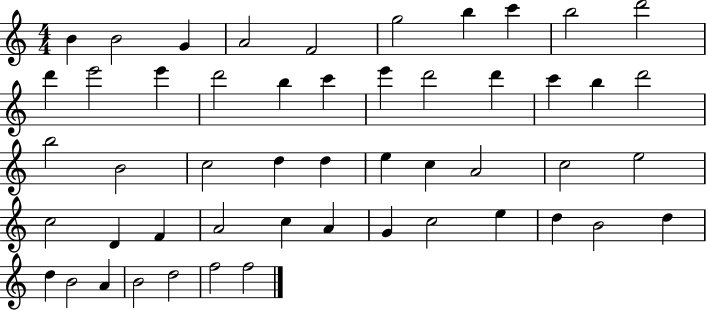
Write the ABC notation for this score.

X:1
T:
M:4/4
L:1/8
K:C
B2 B4 G2 | A4 F4 | g4 b2 c'2 | b4 d'4 |
d'2 e'4 e'2 | d'4 b2 c'2 | e'2 d'4 d'2 | c'2 b2 d'4 |
b4 B4 | c4 d2 d2 | e2 c2 A4 | c4 e4 |
c4 D2 F2 | A4 c2 A2 | G2 c4 e2 | d2 B4 d2 |
d2 B4 A2 | B4 d4 | f4 f4 |]